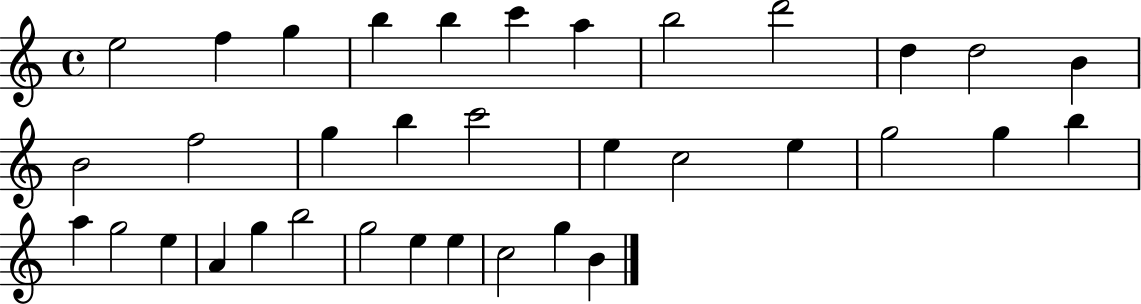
E5/h F5/q G5/q B5/q B5/q C6/q A5/q B5/h D6/h D5/q D5/h B4/q B4/h F5/h G5/q B5/q C6/h E5/q C5/h E5/q G5/h G5/q B5/q A5/q G5/h E5/q A4/q G5/q B5/h G5/h E5/q E5/q C5/h G5/q B4/q